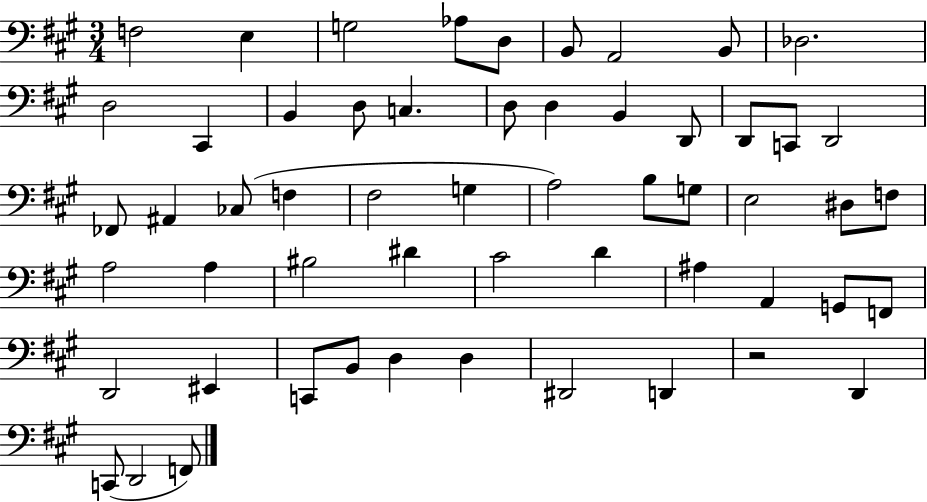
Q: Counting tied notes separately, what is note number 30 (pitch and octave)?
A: G3